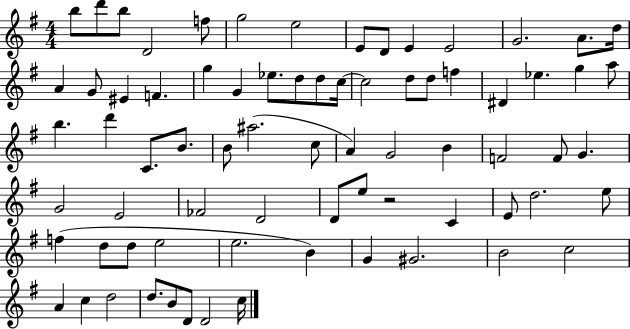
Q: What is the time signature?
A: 4/4